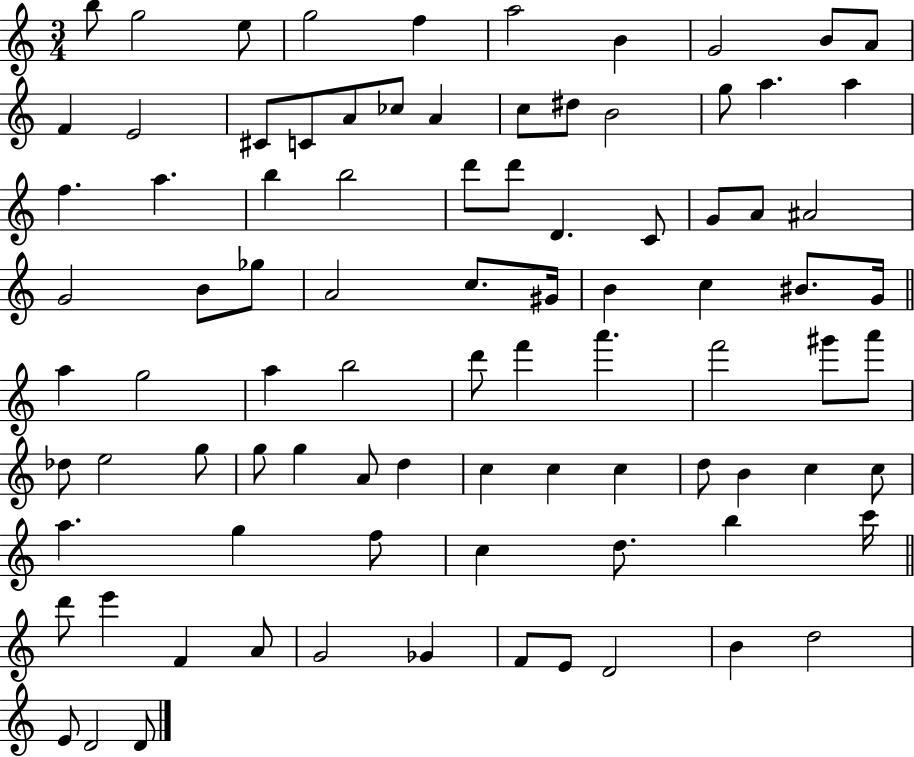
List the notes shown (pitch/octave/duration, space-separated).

B5/e G5/h E5/e G5/h F5/q A5/h B4/q G4/h B4/e A4/e F4/q E4/h C#4/e C4/e A4/e Cb5/e A4/q C5/e D#5/e B4/h G5/e A5/q. A5/q F5/q. A5/q. B5/q B5/h D6/e D6/e D4/q. C4/e G4/e A4/e A#4/h G4/h B4/e Gb5/e A4/h C5/e. G#4/s B4/q C5/q B#4/e. G4/s A5/q G5/h A5/q B5/h D6/e F6/q A6/q. F6/h G#6/e A6/e Db5/e E5/h G5/e G5/e G5/q A4/e D5/q C5/q C5/q C5/q D5/e B4/q C5/q C5/e A5/q. G5/q F5/e C5/q D5/e. B5/q C6/s D6/e E6/q F4/q A4/e G4/h Gb4/q F4/e E4/e D4/h B4/q D5/h E4/e D4/h D4/e